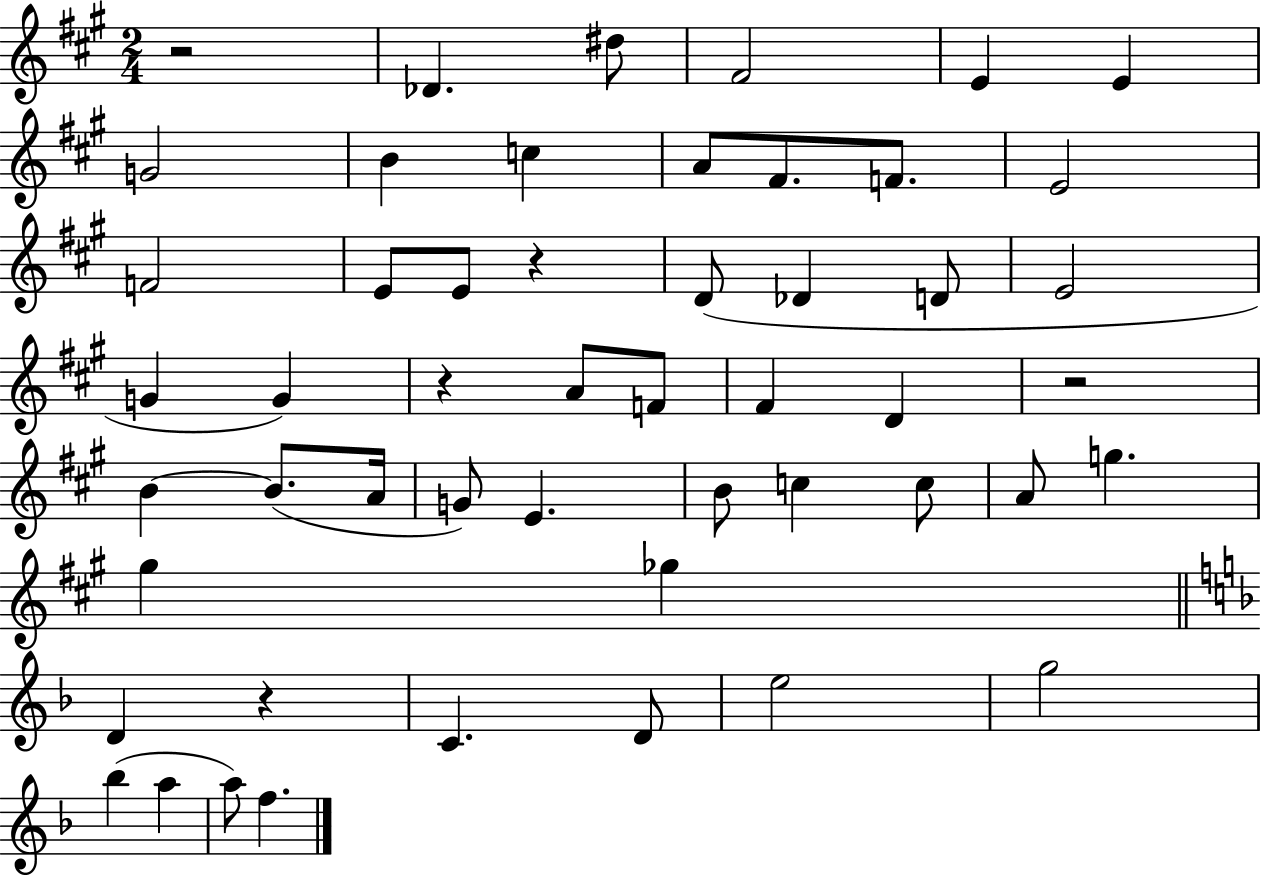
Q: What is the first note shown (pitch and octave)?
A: Db4